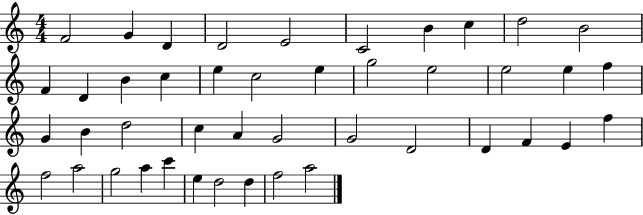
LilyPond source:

{
  \clef treble
  \numericTimeSignature
  \time 4/4
  \key c \major
  f'2 g'4 d'4 | d'2 e'2 | c'2 b'4 c''4 | d''2 b'2 | \break f'4 d'4 b'4 c''4 | e''4 c''2 e''4 | g''2 e''2 | e''2 e''4 f''4 | \break g'4 b'4 d''2 | c''4 a'4 g'2 | g'2 d'2 | d'4 f'4 e'4 f''4 | \break f''2 a''2 | g''2 a''4 c'''4 | e''4 d''2 d''4 | f''2 a''2 | \break \bar "|."
}